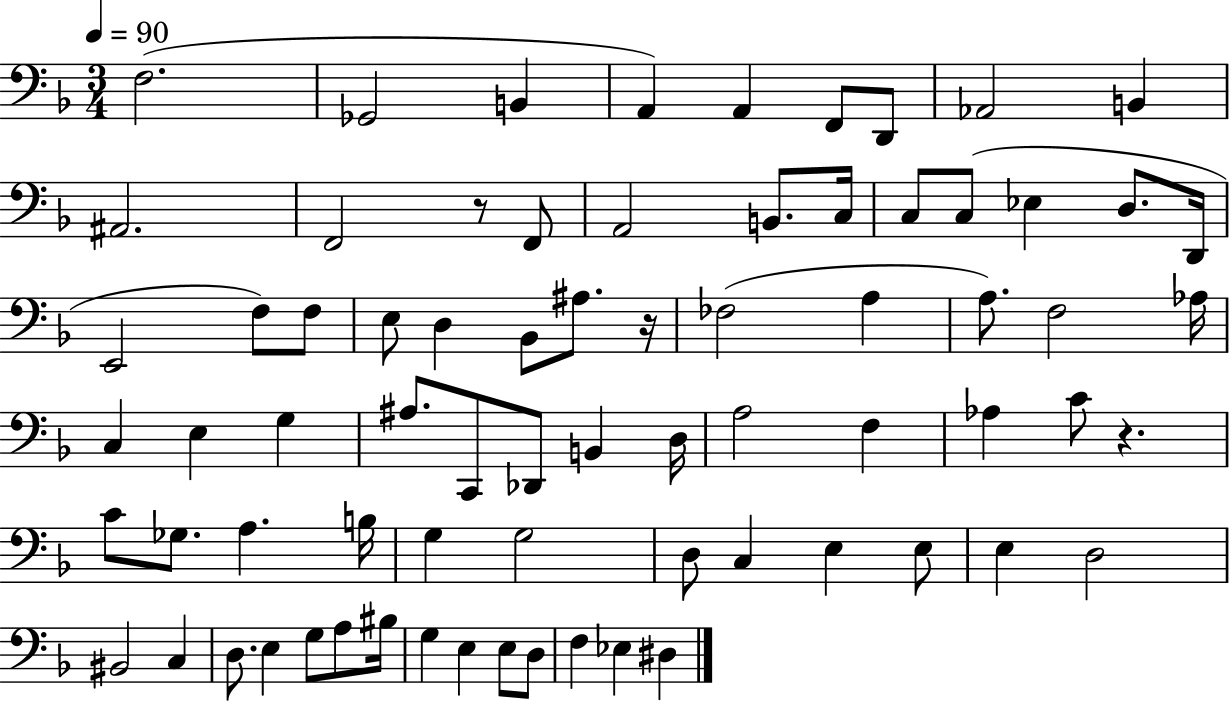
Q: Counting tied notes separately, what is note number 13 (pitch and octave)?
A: A2